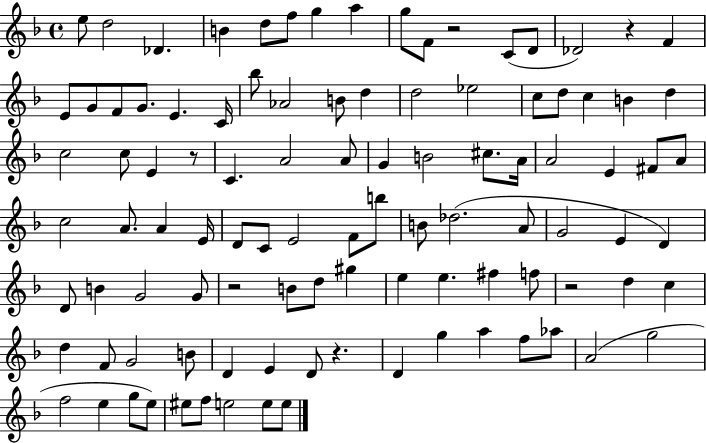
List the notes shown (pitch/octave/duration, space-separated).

E5/e D5/h Db4/q. B4/q D5/e F5/e G5/q A5/q G5/e F4/e R/h C4/e D4/e Db4/h R/q F4/q E4/e G4/e F4/e G4/e. E4/q. C4/s Bb5/e Ab4/h B4/e D5/q D5/h Eb5/h C5/e D5/e C5/q B4/q D5/q C5/h C5/e E4/q R/e C4/q. A4/h A4/e G4/q B4/h C#5/e. A4/s A4/h E4/q F#4/e A4/e C5/h A4/e. A4/q E4/s D4/e C4/e E4/h F4/e B5/e B4/e Db5/h. A4/e G4/h E4/q D4/q D4/e B4/q G4/h G4/e R/h B4/e D5/e G#5/q E5/q E5/q. F#5/q F5/e R/h D5/q C5/q D5/q F4/e G4/h B4/e D4/q E4/q D4/e R/q. D4/q G5/q A5/q F5/e Ab5/e A4/h G5/h F5/h E5/q G5/e E5/e E#5/e F5/e E5/h E5/e E5/e